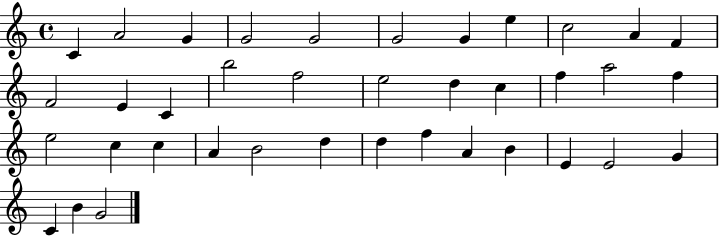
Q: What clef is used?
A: treble